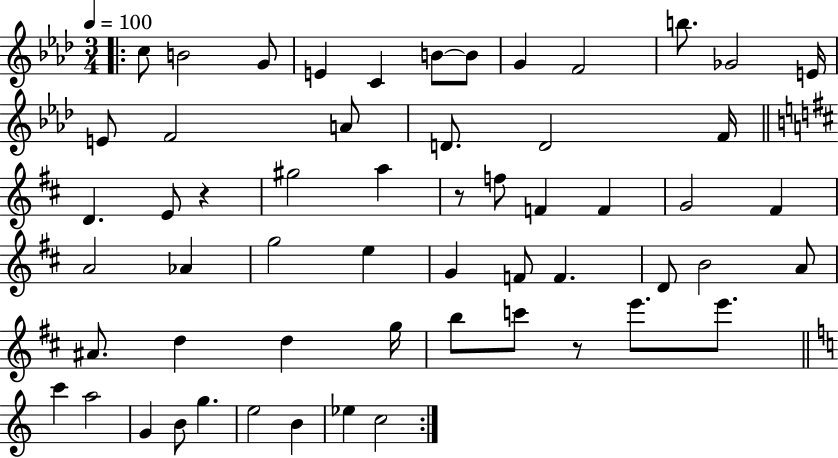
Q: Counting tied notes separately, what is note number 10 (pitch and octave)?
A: B5